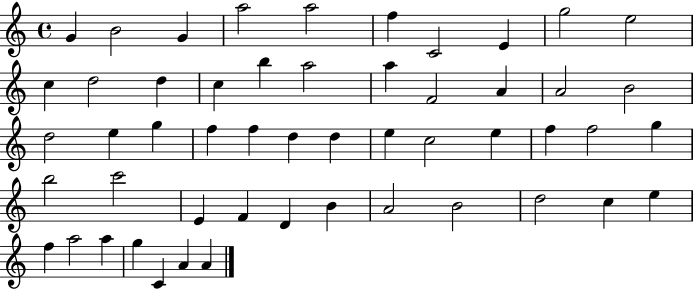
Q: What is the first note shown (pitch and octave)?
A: G4